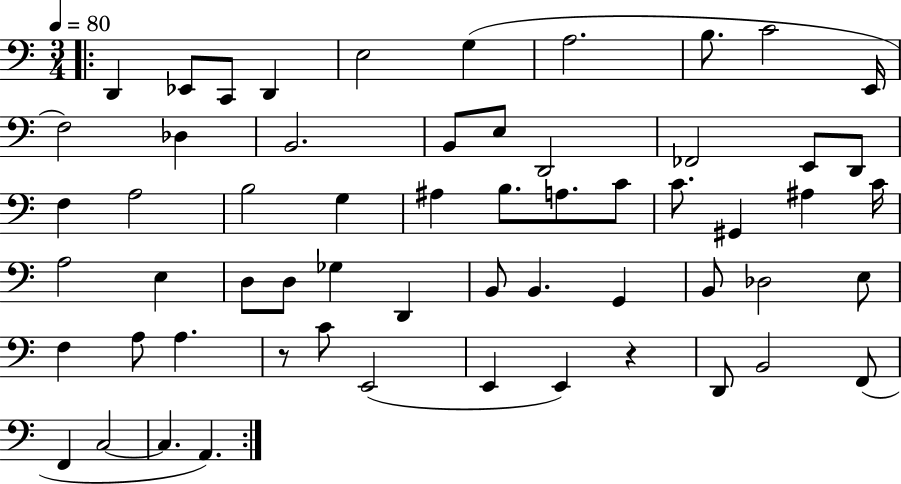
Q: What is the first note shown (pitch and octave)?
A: D2